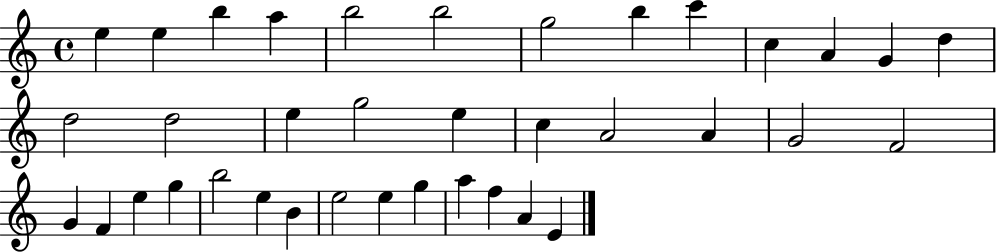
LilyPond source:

{
  \clef treble
  \time 4/4
  \defaultTimeSignature
  \key c \major
  e''4 e''4 b''4 a''4 | b''2 b''2 | g''2 b''4 c'''4 | c''4 a'4 g'4 d''4 | \break d''2 d''2 | e''4 g''2 e''4 | c''4 a'2 a'4 | g'2 f'2 | \break g'4 f'4 e''4 g''4 | b''2 e''4 b'4 | e''2 e''4 g''4 | a''4 f''4 a'4 e'4 | \break \bar "|."
}